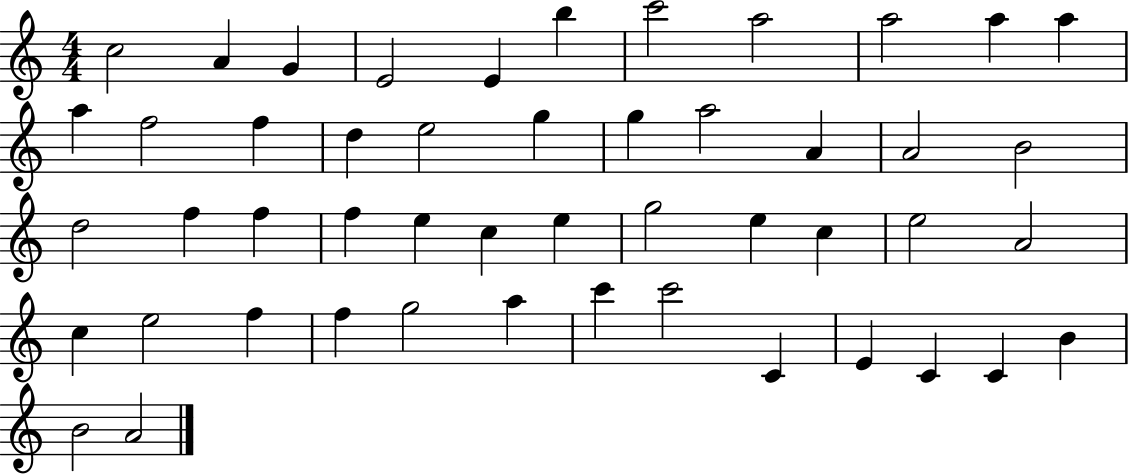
{
  \clef treble
  \numericTimeSignature
  \time 4/4
  \key c \major
  c''2 a'4 g'4 | e'2 e'4 b''4 | c'''2 a''2 | a''2 a''4 a''4 | \break a''4 f''2 f''4 | d''4 e''2 g''4 | g''4 a''2 a'4 | a'2 b'2 | \break d''2 f''4 f''4 | f''4 e''4 c''4 e''4 | g''2 e''4 c''4 | e''2 a'2 | \break c''4 e''2 f''4 | f''4 g''2 a''4 | c'''4 c'''2 c'4 | e'4 c'4 c'4 b'4 | \break b'2 a'2 | \bar "|."
}